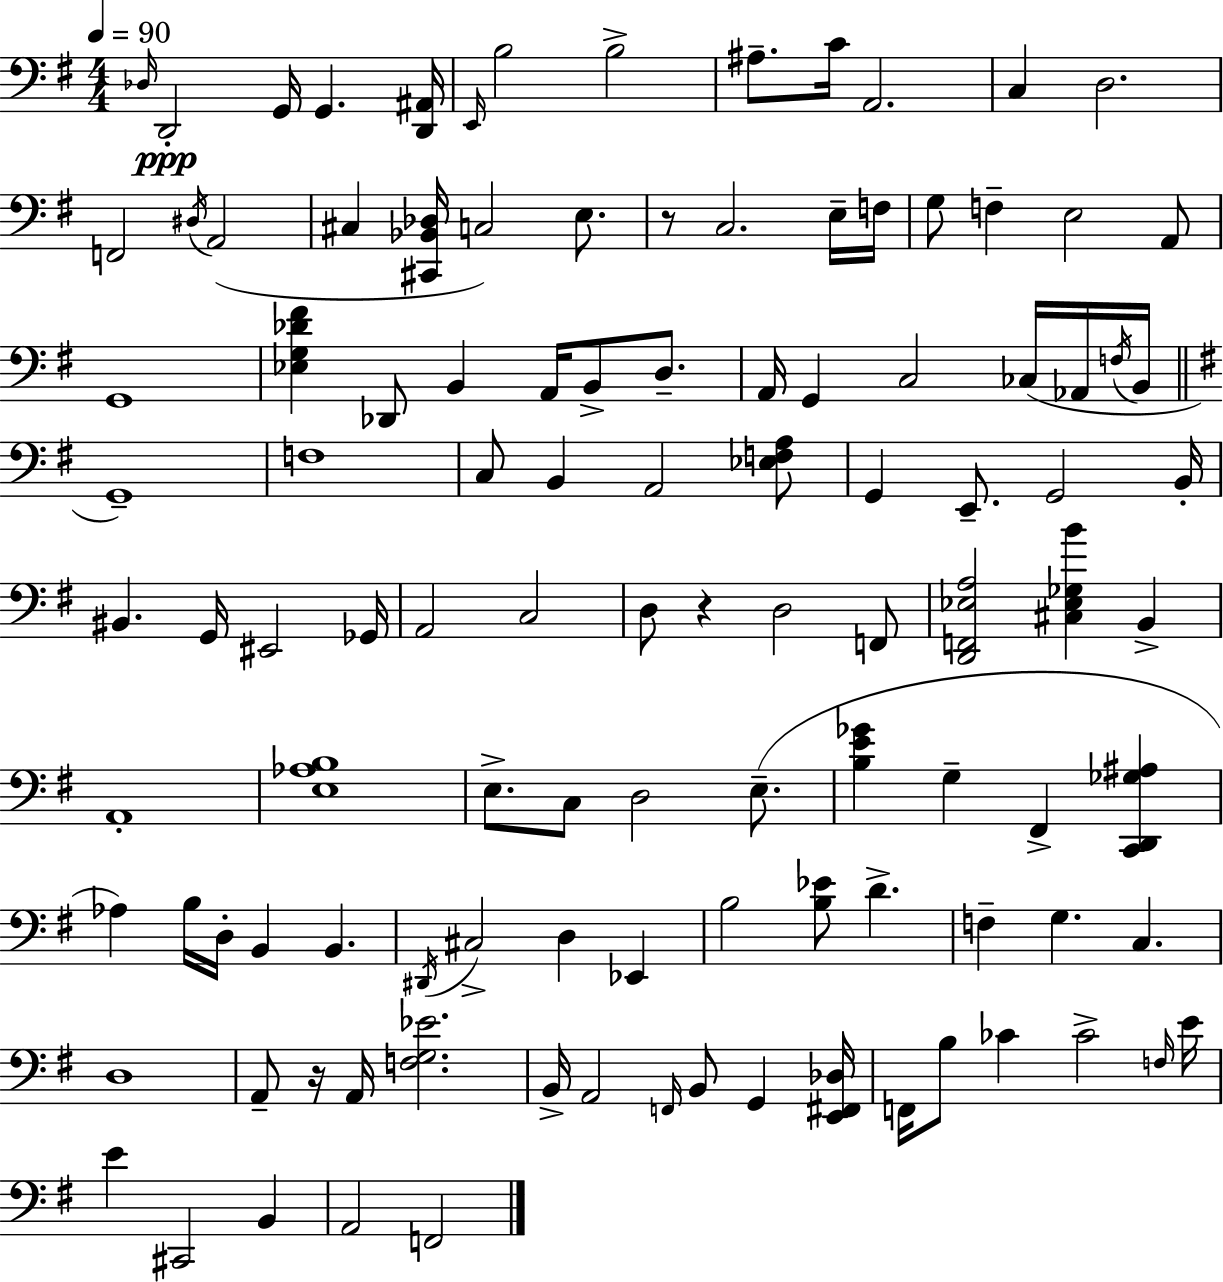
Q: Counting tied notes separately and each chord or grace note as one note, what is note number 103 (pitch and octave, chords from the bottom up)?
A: F3